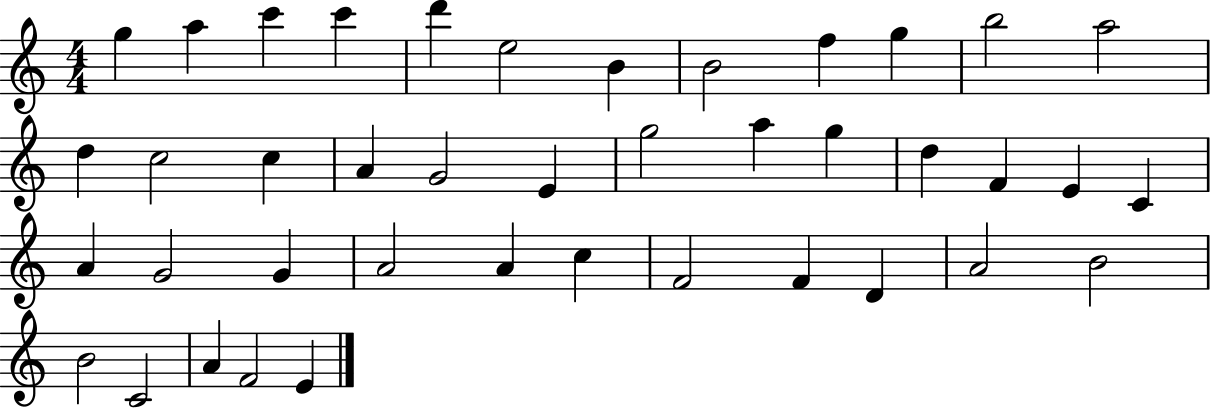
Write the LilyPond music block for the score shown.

{
  \clef treble
  \numericTimeSignature
  \time 4/4
  \key c \major
  g''4 a''4 c'''4 c'''4 | d'''4 e''2 b'4 | b'2 f''4 g''4 | b''2 a''2 | \break d''4 c''2 c''4 | a'4 g'2 e'4 | g''2 a''4 g''4 | d''4 f'4 e'4 c'4 | \break a'4 g'2 g'4 | a'2 a'4 c''4 | f'2 f'4 d'4 | a'2 b'2 | \break b'2 c'2 | a'4 f'2 e'4 | \bar "|."
}